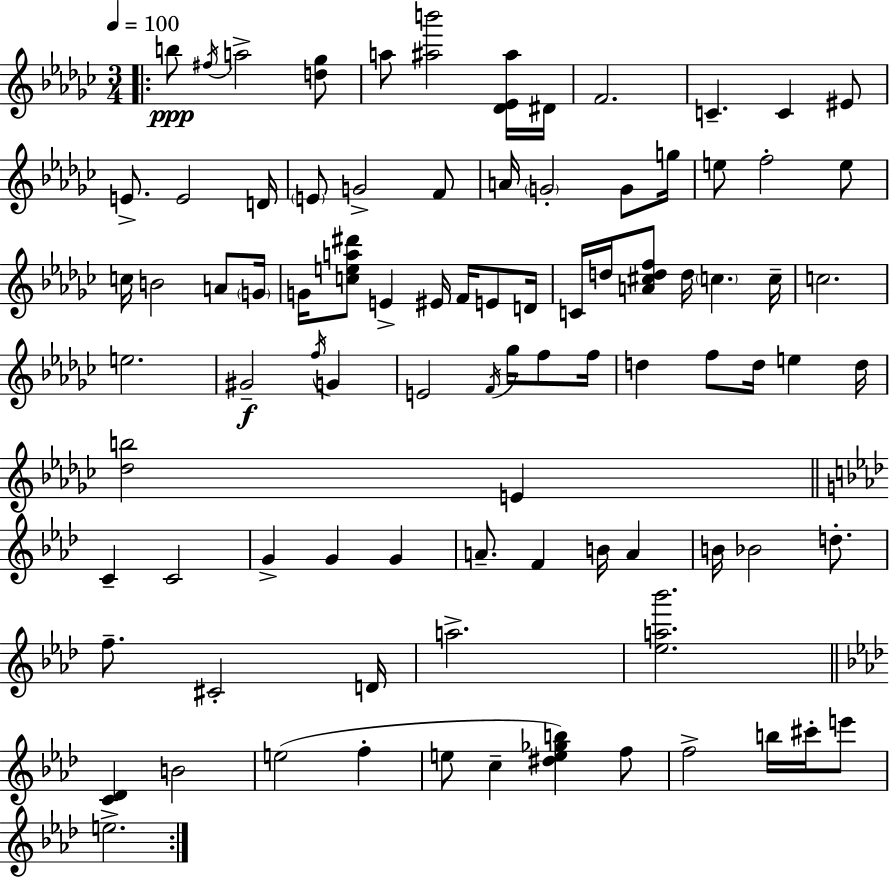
X:1
T:
M:3/4
L:1/8
Q:1/4=100
K:Ebm
|: !ppp!=b {/^f/2} !accent!=a4 [=dg] | =a [^a=b']4 [DE^a]/2 ^D/2 | F6 | !tenuto!=C3 =C2 ^E |
!accent!=E3/2 =E4 =D/2 | =E !accent!=G4 F | =A/2 .=G4 =G =g/2 | =e .f4 =e |
=c/2 =B4 =A =G/2 | =G/2 [=c=e=a^d'] !accent!=E2 ^E/2 F/2 =E =D/2 | =C/2 =d/2 [=A^c=df] =d/2 =c3 !tenuto!=c/2 | =c6 |
=e6 | !f!!tenuto!^G4 {/f/2} =G2 | =E4 {/F/2} g/2 f f/2 | =d2 f =d/2 =e2 =d/2 |
[d=b]4 =E2 ||
K:Fm
!tenuto!C2 C4 | !accent!G2 G2 G2 | !tenuto!=A3/2 F2 =B/2 =A2 | =B/2 _B4 .=d3/2 |
!tenuto!f3/2 .^C4 =D/2 | !accent!=a6 | [e=ab']6 ||
K:Ab
[CD]2 =B4 | (=e4 .f2 | =e !tenuto!c2 [^d=e_g=b]2) f | !accent!f4 =b/2 .^c'/2 =e' |
!accent!=e6 :|